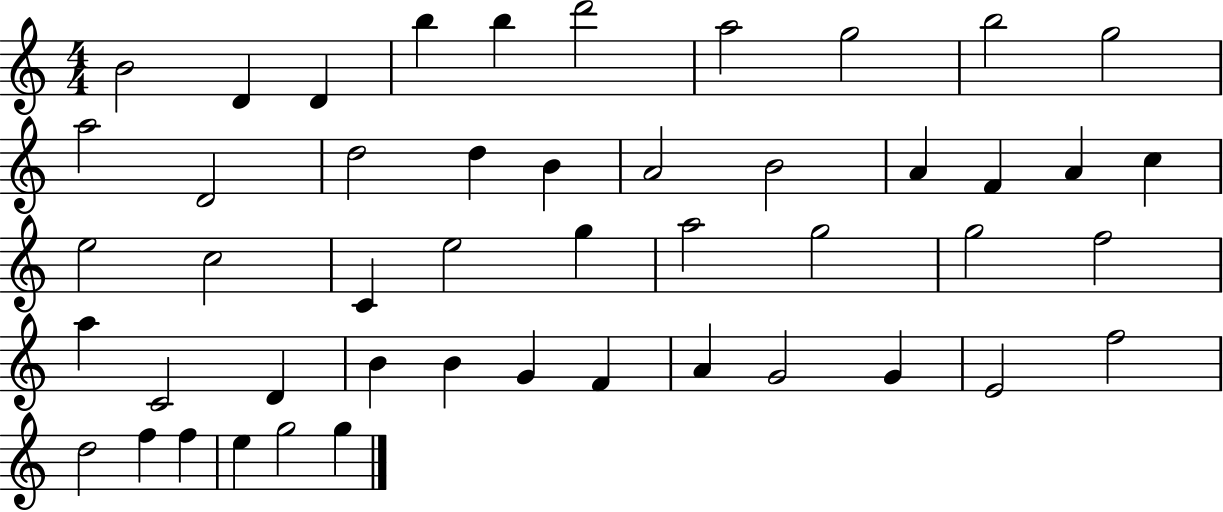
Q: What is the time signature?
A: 4/4